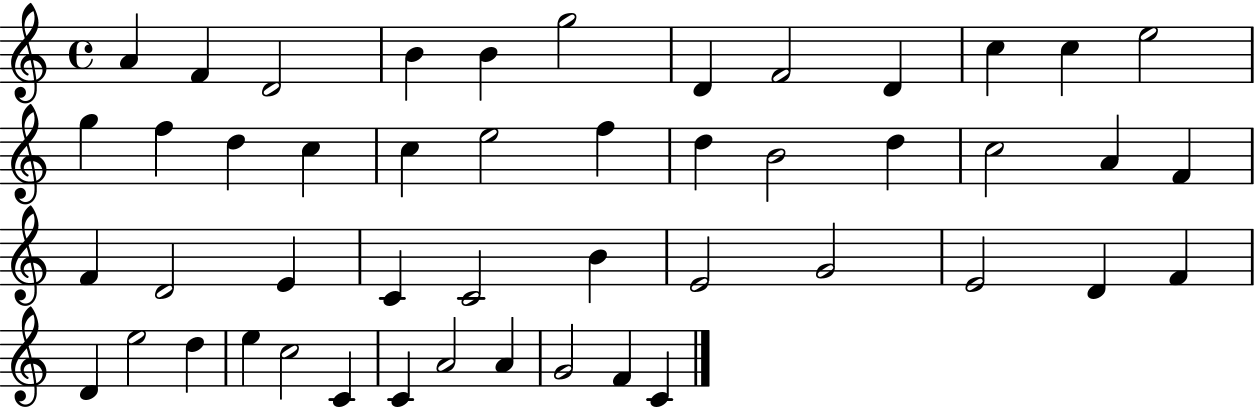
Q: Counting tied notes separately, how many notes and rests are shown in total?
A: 48